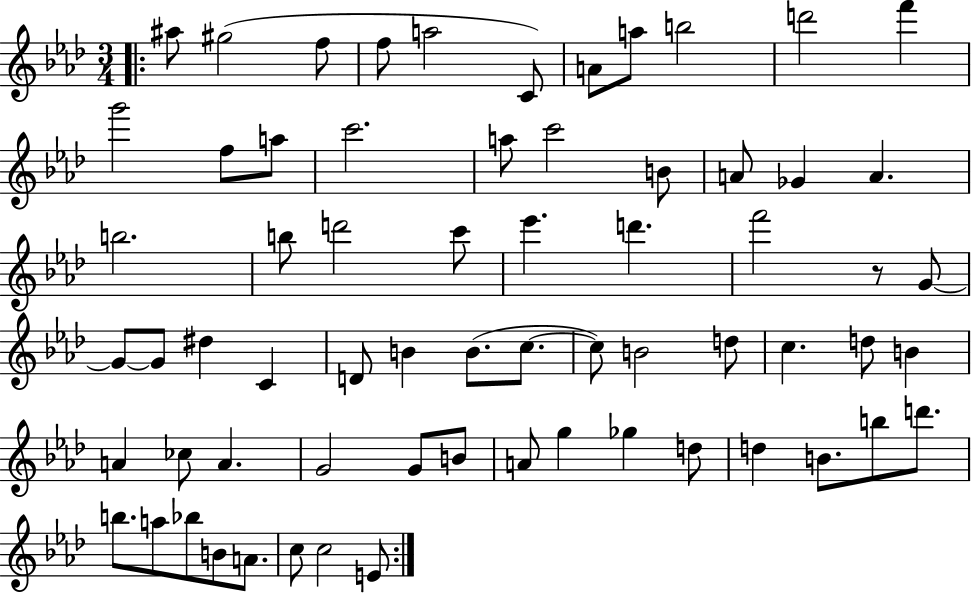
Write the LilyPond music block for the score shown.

{
  \clef treble
  \numericTimeSignature
  \time 3/4
  \key aes \major
  \repeat volta 2 { \bar ".|:" ais''8 gis''2( f''8 | f''8 a''2 c'8) | a'8 a''8 b''2 | d'''2 f'''4 | \break g'''2 f''8 a''8 | c'''2. | a''8 c'''2 b'8 | a'8 ges'4 a'4. | \break b''2. | b''8 d'''2 c'''8 | ees'''4. d'''4. | f'''2 r8 g'8~ | \break g'8~ g'8 dis''4 c'4 | d'8 b'4 b'8.( c''8.~ | c''8) b'2 d''8 | c''4. d''8 b'4 | \break a'4 ces''8 a'4. | g'2 g'8 b'8 | a'8 g''4 ges''4 d''8 | d''4 b'8. b''8 d'''8. | \break b''8. a''8 bes''8 b'8 a'8. | c''8 c''2 e'8 | }
}